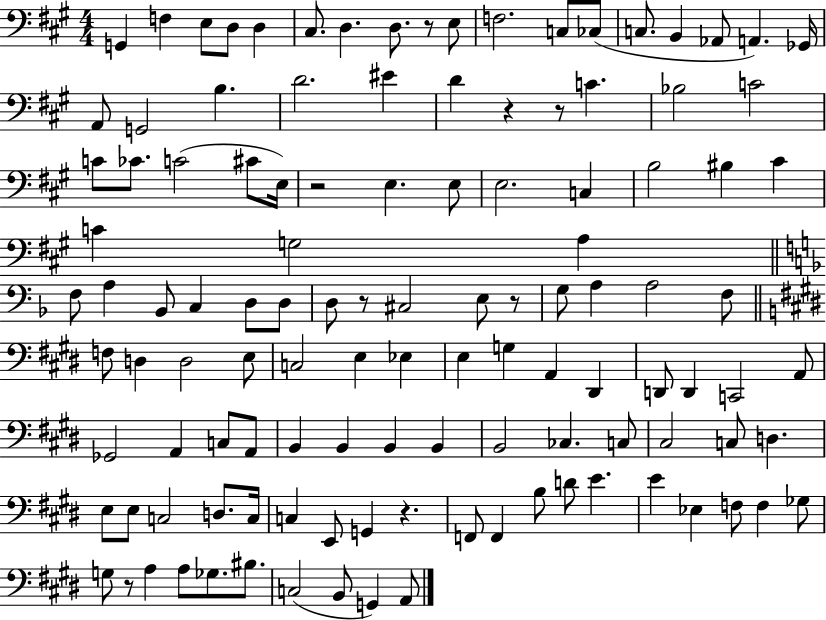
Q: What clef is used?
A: bass